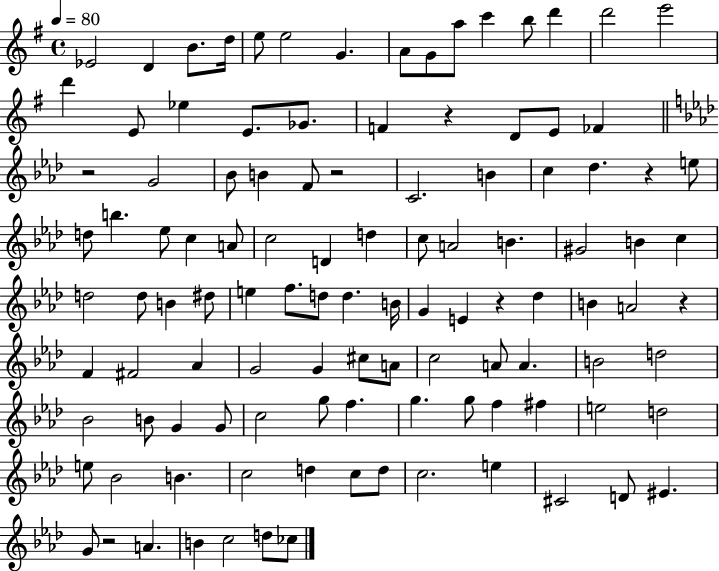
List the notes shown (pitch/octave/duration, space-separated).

Eb4/h D4/q B4/e. D5/s E5/e E5/h G4/q. A4/e G4/e A5/e C6/q B5/e D6/q D6/h E6/h D6/q E4/e Eb5/q E4/e. Gb4/e. F4/q R/q D4/e E4/e Fb4/q R/h G4/h Bb4/e B4/q F4/e R/h C4/h. B4/q C5/q Db5/q. R/q E5/e D5/e B5/q. Eb5/e C5/q A4/e C5/h D4/q D5/q C5/e A4/h B4/q. G#4/h B4/q C5/q D5/h D5/e B4/q D#5/e E5/q F5/e. D5/e D5/q. B4/s G4/q E4/q R/q Db5/q B4/q A4/h R/q F4/q F#4/h Ab4/q G4/h G4/q C#5/e A4/e C5/h A4/e A4/q. B4/h D5/h Bb4/h B4/e G4/q G4/e C5/h G5/e F5/q. G5/q. G5/e F5/q F#5/q E5/h D5/h E5/e Bb4/h B4/q. C5/h D5/q C5/e D5/e C5/h. E5/q C#4/h D4/e E#4/q. G4/e R/h A4/q. B4/q C5/h D5/e Cb5/e